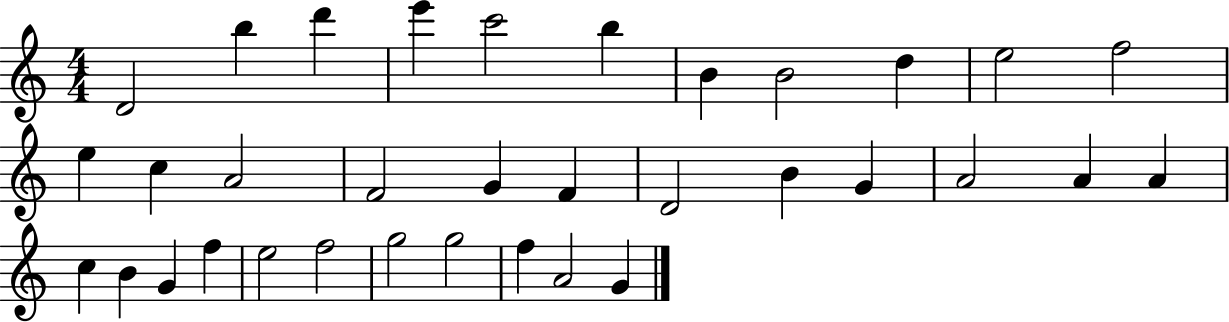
D4/h B5/q D6/q E6/q C6/h B5/q B4/q B4/h D5/q E5/h F5/h E5/q C5/q A4/h F4/h G4/q F4/q D4/h B4/q G4/q A4/h A4/q A4/q C5/q B4/q G4/q F5/q E5/h F5/h G5/h G5/h F5/q A4/h G4/q